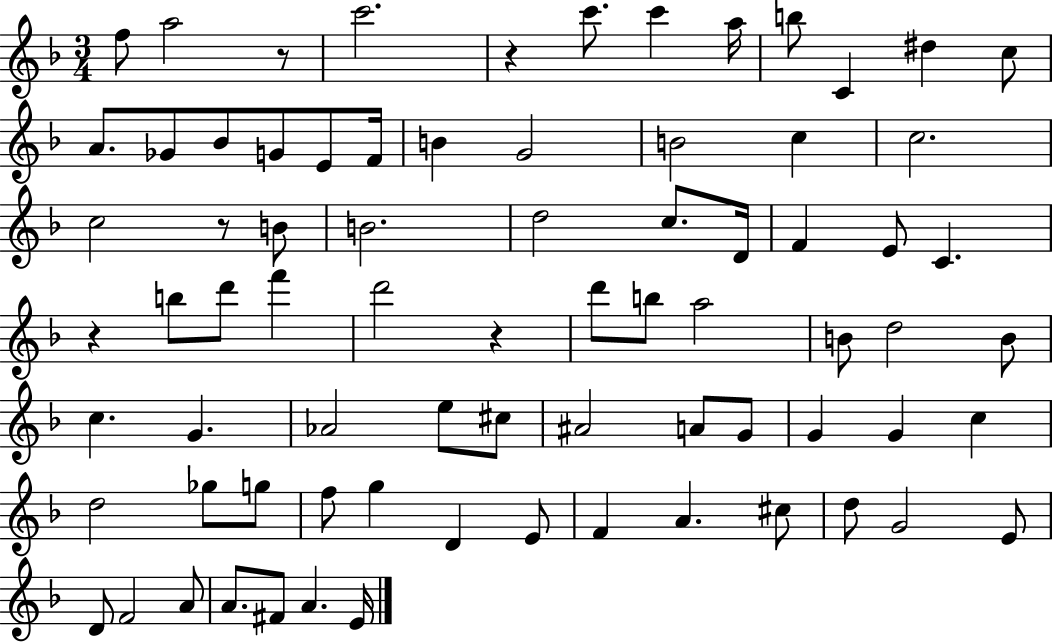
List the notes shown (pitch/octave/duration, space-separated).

F5/e A5/h R/e C6/h. R/q C6/e. C6/q A5/s B5/e C4/q D#5/q C5/e A4/e. Gb4/e Bb4/e G4/e E4/e F4/s B4/q G4/h B4/h C5/q C5/h. C5/h R/e B4/e B4/h. D5/h C5/e. D4/s F4/q E4/e C4/q. R/q B5/e D6/e F6/q D6/h R/q D6/e B5/e A5/h B4/e D5/h B4/e C5/q. G4/q. Ab4/h E5/e C#5/e A#4/h A4/e G4/e G4/q G4/q C5/q D5/h Gb5/e G5/e F5/e G5/q D4/q E4/e F4/q A4/q. C#5/e D5/e G4/h E4/e D4/e F4/h A4/e A4/e. F#4/e A4/q. E4/s